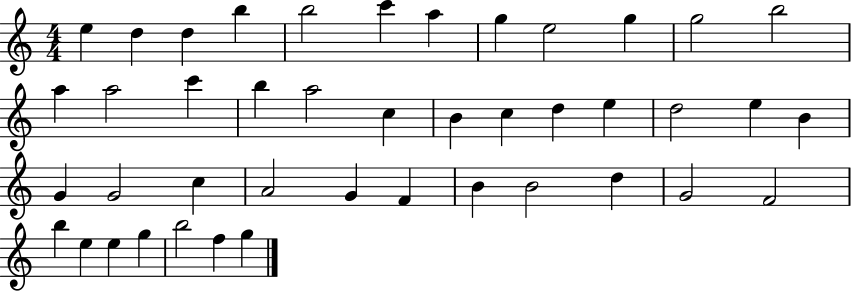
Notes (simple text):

E5/q D5/q D5/q B5/q B5/h C6/q A5/q G5/q E5/h G5/q G5/h B5/h A5/q A5/h C6/q B5/q A5/h C5/q B4/q C5/q D5/q E5/q D5/h E5/q B4/q G4/q G4/h C5/q A4/h G4/q F4/q B4/q B4/h D5/q G4/h F4/h B5/q E5/q E5/q G5/q B5/h F5/q G5/q